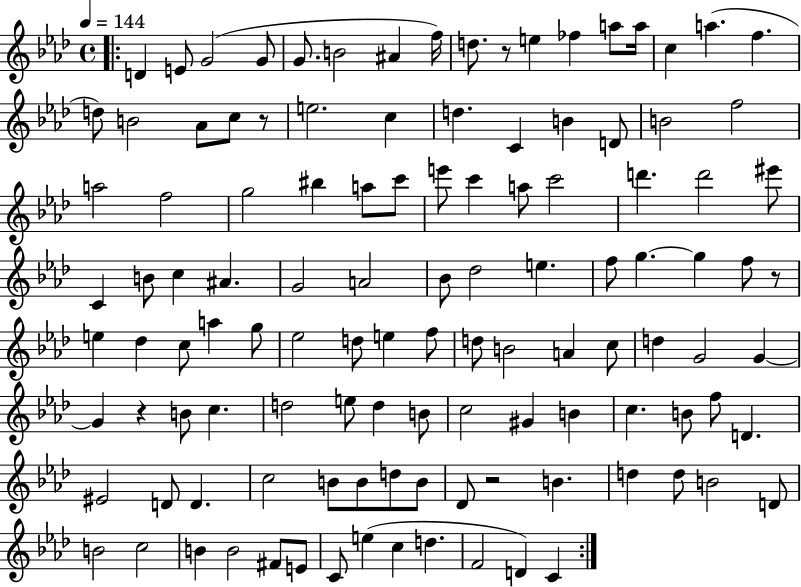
{
  \clef treble
  \time 4/4
  \defaultTimeSignature
  \key aes \major
  \tempo 4 = 144
  \repeat volta 2 { \bar ".|:" d'4 e'8 g'2( g'8 | g'8. b'2 ais'4 f''16) | d''8. r8 e''4 fes''4 a''8 a''16 | c''4 a''4.( f''4. | \break d''8) b'2 aes'8 c''8 r8 | e''2. c''4 | d''4. c'4 b'4 d'8 | b'2 f''2 | \break a''2 f''2 | g''2 bis''4 a''8 c'''8 | e'''8 c'''4 a''8 c'''2 | d'''4. d'''2 eis'''8 | \break c'4 b'8 c''4 ais'4. | g'2 a'2 | bes'8 des''2 e''4. | f''8 g''4.~ g''4 f''8 r8 | \break e''4 des''4 c''8 a''4 g''8 | ees''2 d''8 e''4 f''8 | d''8 b'2 a'4 c''8 | d''4 g'2 g'4~ | \break g'4 r4 b'8 c''4. | d''2 e''8 d''4 b'8 | c''2 gis'4 b'4 | c''4. b'8 f''8 d'4. | \break eis'2 d'8 d'4. | c''2 b'8 b'8 d''8 b'8 | des'8 r2 b'4. | d''4 d''8 b'2 d'8 | \break b'2 c''2 | b'4 b'2 fis'8 e'8 | c'8 e''4( c''4 d''4. | f'2 d'4) c'4 | \break }
}